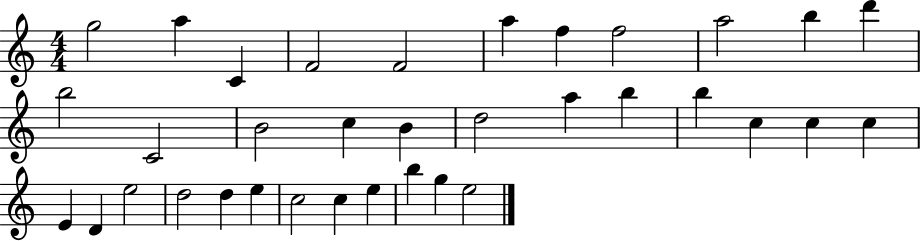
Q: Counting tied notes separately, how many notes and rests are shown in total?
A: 35